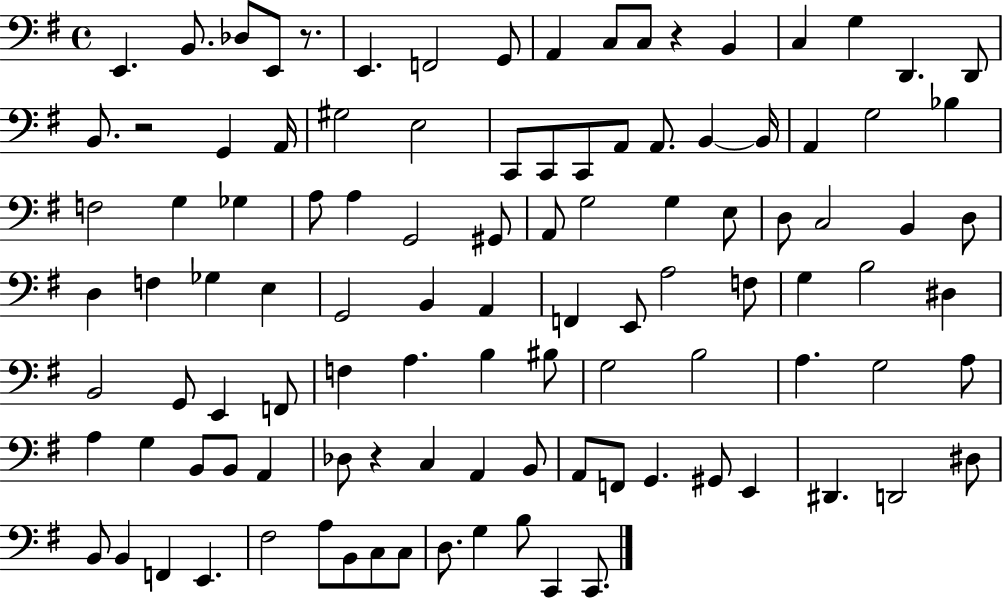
X:1
T:
M:C
L:1/8
K:G clef=bass
E,,3 B,,3/2 _D, E,, z3/2 | E,,3 =F,,4 G,, | A,,2 C, C, z2 B,,2 | C,2 G,2 D,,3 D,, |
B,,3/2 z4 G,,2 A,,/2 | ^G,4 E,4 | C,, C,, C,, A,, A,,3/2 B,,2- B,,/2 | A,,2 G,4 _B,2 |
=F,4 G,2 _G,2 | A, A,2 G,,4 ^G,, | A,, G,4 G,2 E, | D, C,4 B,,2 D, |
D,2 =F,2 _G,2 E,2 | G,,4 B,,2 A,,2 | =F,,2 E,, A,4 =F, | G,2 B,4 ^D,2 |
B,,4 G,, E,,2 =F,, | =F,2 A,3 B,2 ^B, | G,4 B,4 | A,3 G,4 A, |
A,2 G,2 B,, B,, A,,2 | _D, z2 C,2 A,,2 B,, | A,, =F,, G,,3 ^G,, E,,2 | ^D,,3 =D,,4 ^D, |
B,, B,,2 =F,,2 E,,3 | F,4 A, B,, C, C, | D,3/2 G,2 B, C,,2 C,,3/2 |]